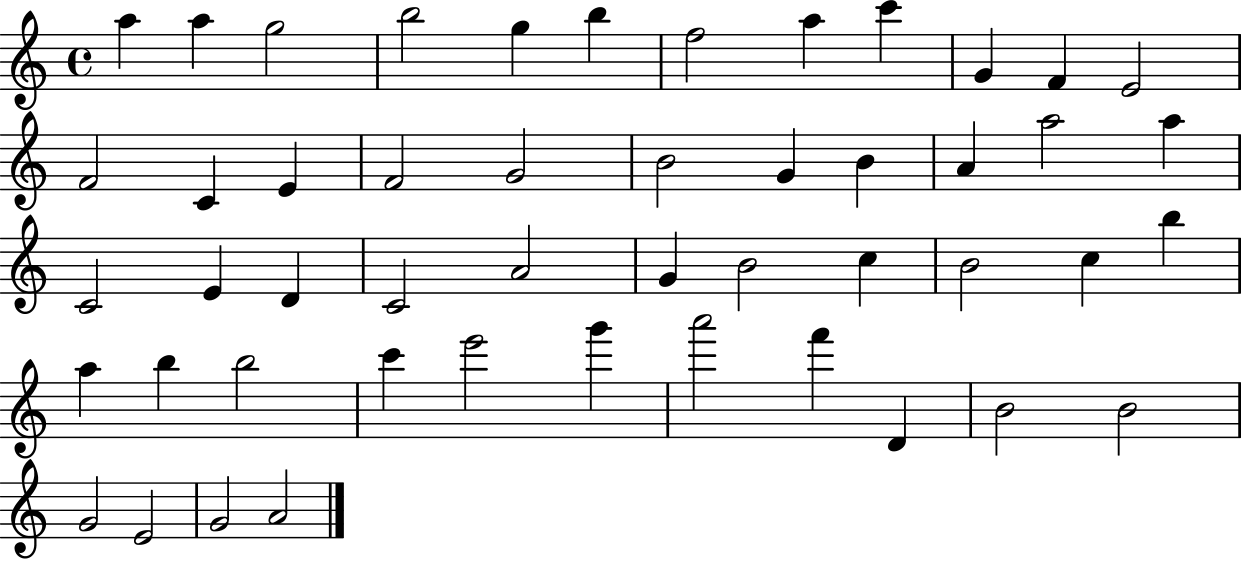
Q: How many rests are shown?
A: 0